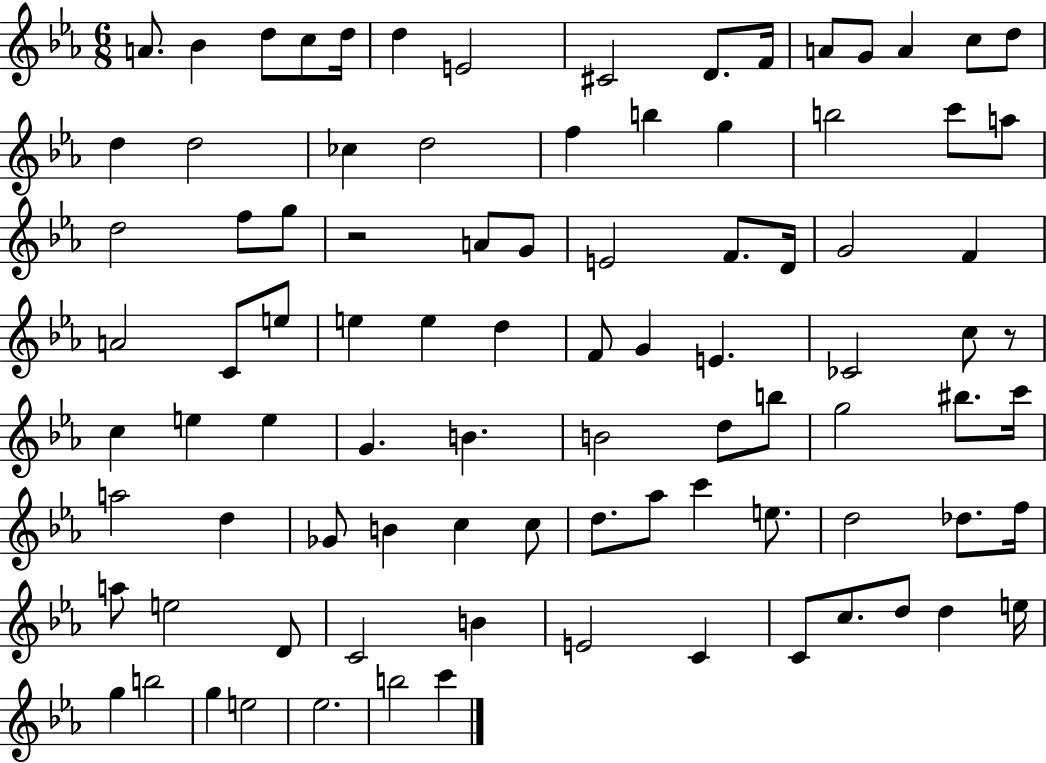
{
  \clef treble
  \numericTimeSignature
  \time 6/8
  \key ees \major
  a'8. bes'4 d''8 c''8 d''16 | d''4 e'2 | cis'2 d'8. f'16 | a'8 g'8 a'4 c''8 d''8 | \break d''4 d''2 | ces''4 d''2 | f''4 b''4 g''4 | b''2 c'''8 a''8 | \break d''2 f''8 g''8 | r2 a'8 g'8 | e'2 f'8. d'16 | g'2 f'4 | \break a'2 c'8 e''8 | e''4 e''4 d''4 | f'8 g'4 e'4. | ces'2 c''8 r8 | \break c''4 e''4 e''4 | g'4. b'4. | b'2 d''8 b''8 | g''2 bis''8. c'''16 | \break a''2 d''4 | ges'8 b'4 c''4 c''8 | d''8. aes''8 c'''4 e''8. | d''2 des''8. f''16 | \break a''8 e''2 d'8 | c'2 b'4 | e'2 c'4 | c'8 c''8. d''8 d''4 e''16 | \break g''4 b''2 | g''4 e''2 | ees''2. | b''2 c'''4 | \break \bar "|."
}